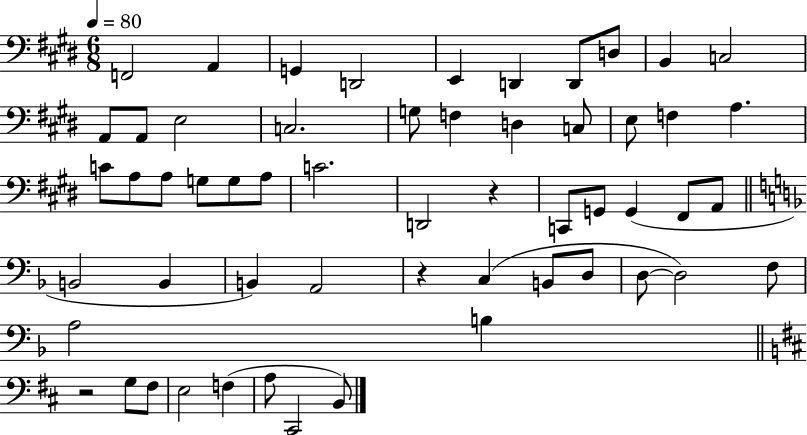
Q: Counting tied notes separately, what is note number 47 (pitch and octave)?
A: G3